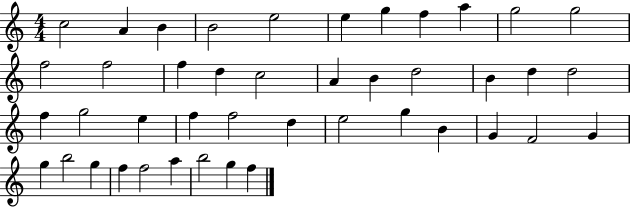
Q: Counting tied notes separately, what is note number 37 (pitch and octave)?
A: G5